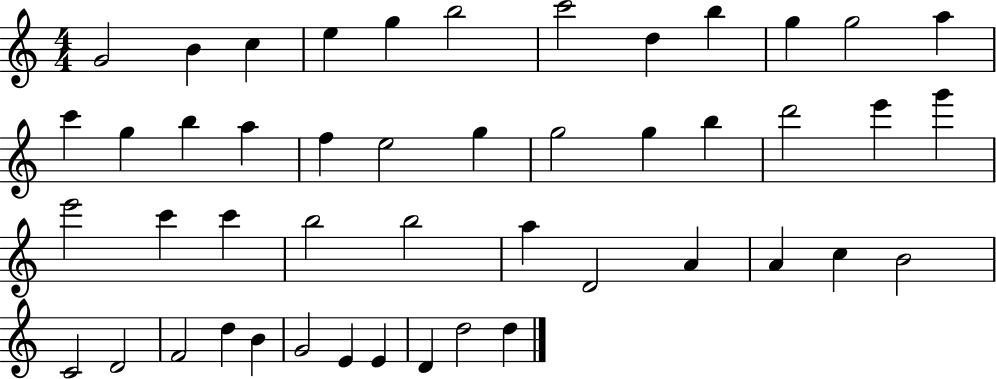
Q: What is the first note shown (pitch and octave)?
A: G4